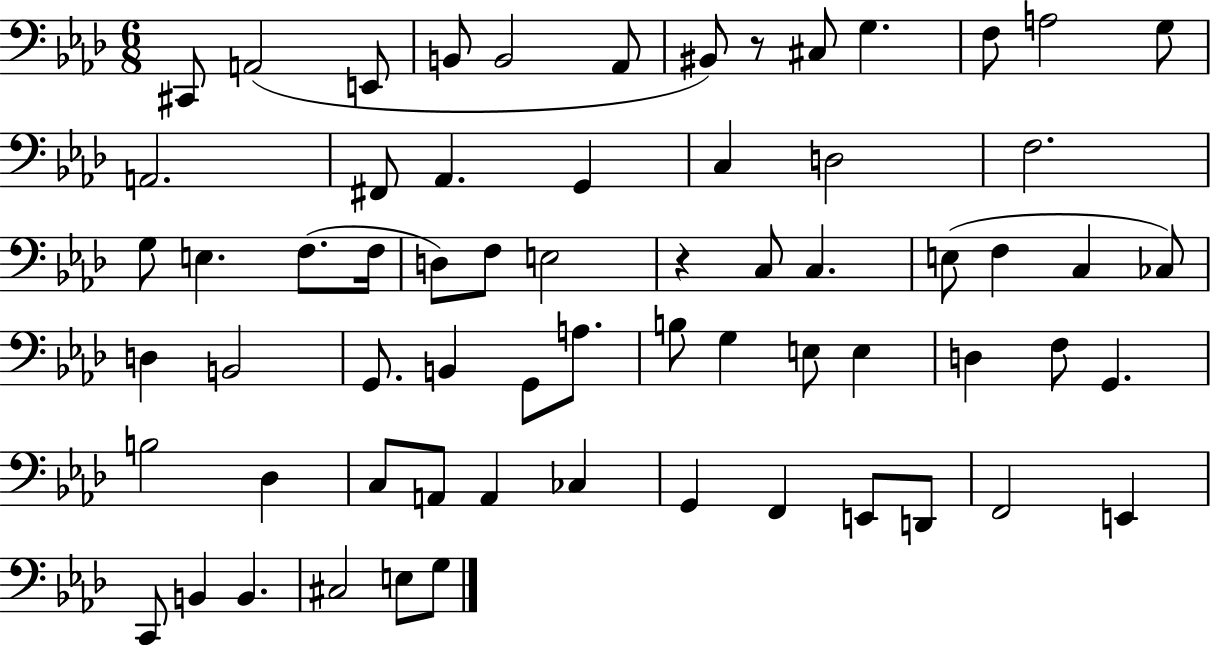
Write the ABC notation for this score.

X:1
T:
M:6/8
L:1/8
K:Ab clef=bass
^C,, (=A,,4 =E,, | =B,, =B,,4 A,, | ^B,,) z ^C, G,3 | F, =A,4 G, |
=A,,6 | ^F,, A,,3 G,,2 | C,2 =D,4 | F,6 |
G, =E,3 (F,3/2 F,/2 | =D,) F, =E,4 | z2 C, C,3 | (=E, F,2 C,2 _C,) |
=D,2 =B,,4 | G,,3/2 =B,,2 G,, =A,3/2 | =B, G,2 =E, =E,2 | =D,2 F, G,,3 |
=B,4 D,2 | C, =A,, =A,,2 _C,2 | G,,2 F,,2 =E,, =D,, | F,,4 =E,,2 |
C,, =B,,2 =B,,3 | ^C,4 =E, G, |]